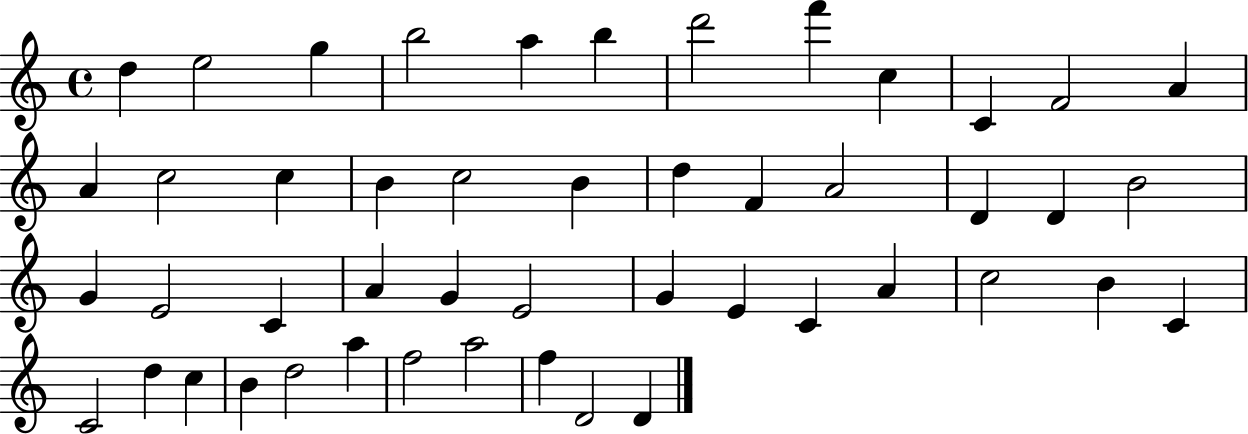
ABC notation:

X:1
T:
M:C
L:1/8
K:C
d2 e4 g2 | b4 a2 b2 | d'4 f'2 c2 | C2 F4 A2 |
A2 c4 c2 | B2 c4 B2 | d2 F2 A4 | D2 D2 B4 |
G2 E4 C2 | A2 G2 E4 | G2 E2 C2 A2 | c4 B2 C2 |
C4 d2 c2 | B2 d4 a2 | f4 a4 | f2 D4 D2 |]